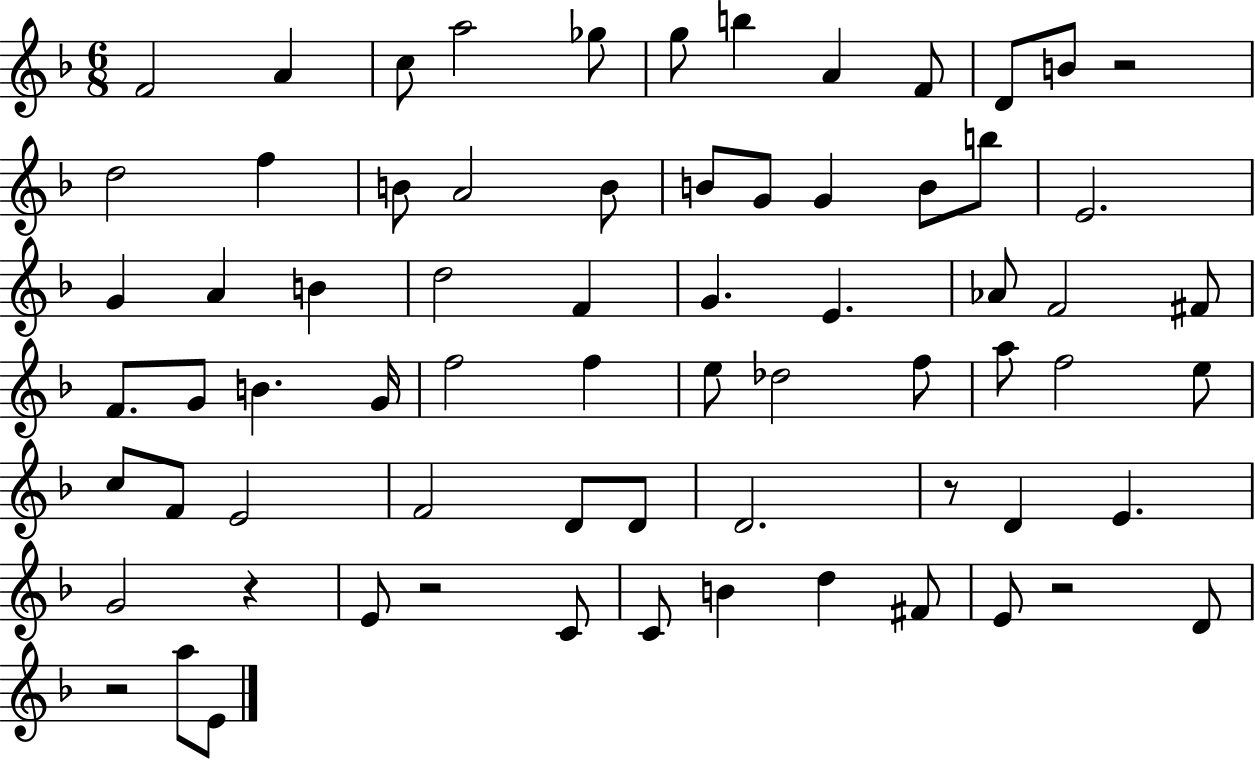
F4/h A4/q C5/e A5/h Gb5/e G5/e B5/q A4/q F4/e D4/e B4/e R/h D5/h F5/q B4/e A4/h B4/e B4/e G4/e G4/q B4/e B5/e E4/h. G4/q A4/q B4/q D5/h F4/q G4/q. E4/q. Ab4/e F4/h F#4/e F4/e. G4/e B4/q. G4/s F5/h F5/q E5/e Db5/h F5/e A5/e F5/h E5/e C5/e F4/e E4/h F4/h D4/e D4/e D4/h. R/e D4/q E4/q. G4/h R/q E4/e R/h C4/e C4/e B4/q D5/q F#4/e E4/e R/h D4/e R/h A5/e E4/e